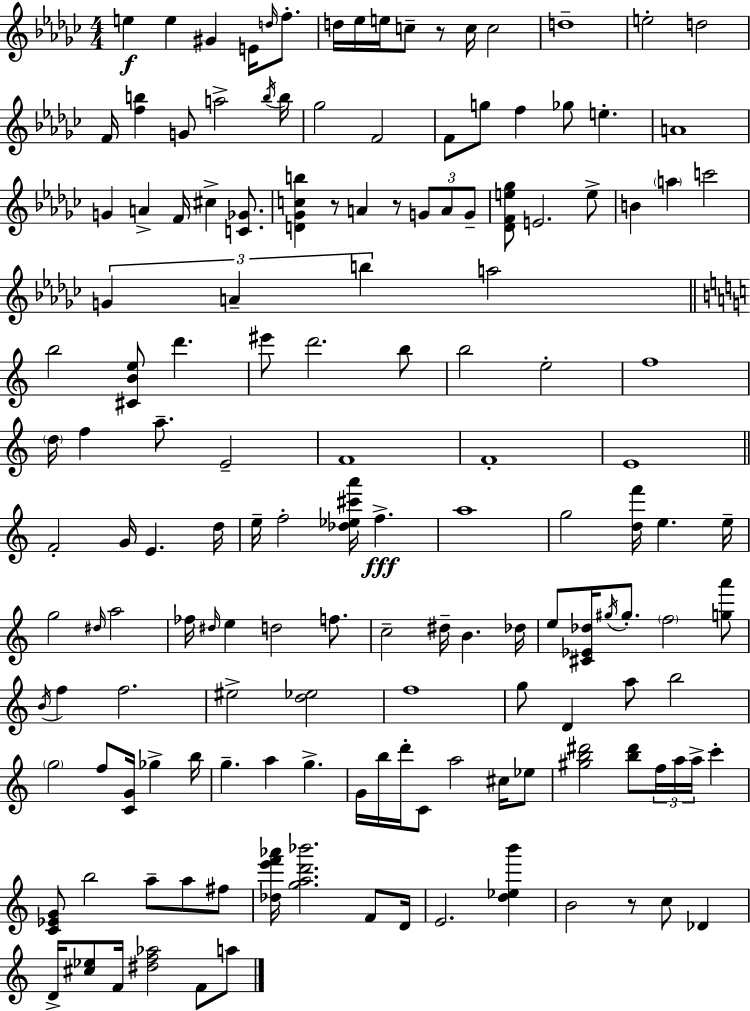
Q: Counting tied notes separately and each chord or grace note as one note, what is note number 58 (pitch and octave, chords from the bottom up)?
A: F5